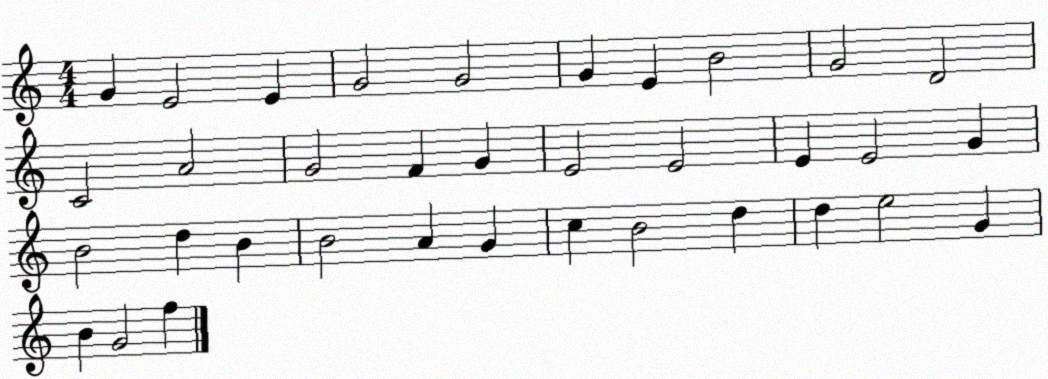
X:1
T:
M:4/4
L:1/8
K:C
G2 E4 E2 | G4 G4 | G2 E2 B4 | G4 D4 |
C4 A4 | G4 F2 G2 | E4 E4 | E2 E4 G2 |
B4 d2 B2 | B4 A2 G2 | c2 B4 d2 | d2 e4 G2 |
B2 G4 f2 |]